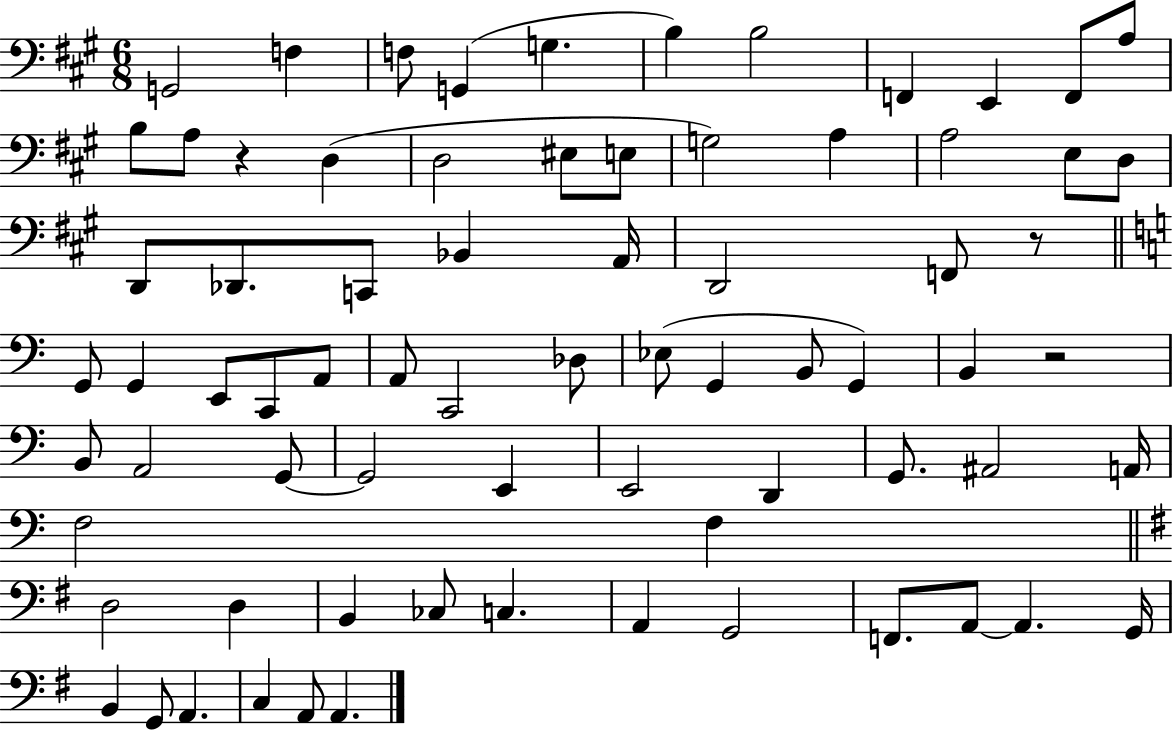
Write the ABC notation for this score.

X:1
T:
M:6/8
L:1/8
K:A clef=bass
=G,,4 =F,2 | =F, (=G,,2 =G,3 | B,2) B,4 | =F,,2 E,,2 =F,, A, |
B, A, z2 (D,2 | D,4 ^E, =E, | =G,4) A,2 | A,4 E, D, |
D,, _D,,3/2 =C,, _B,,2 A,,/2 | D,,4 =F,, z ||
K:C clef=bass
G,, G,,2 E,, C,, A,, | A,, C,,4 _D, | (_E, G,,2 B,, G,,2) | B,,2 z4 |
B,, A,,4 G,,- | G,,4 E,,2 | E,,4 D,,2 | G,,3/2 ^A,,4 =A,,/2 |
F,4 F,2 ||
K:G clef=bass
D,4 D,2 | B,,2 _C, =C,3 | A,,2 G,,4 | =F,,3/2 A,,- A,,3 G,,/2 |
B,,2 G,, A,,3 | C,2 A,, A,,3 |]